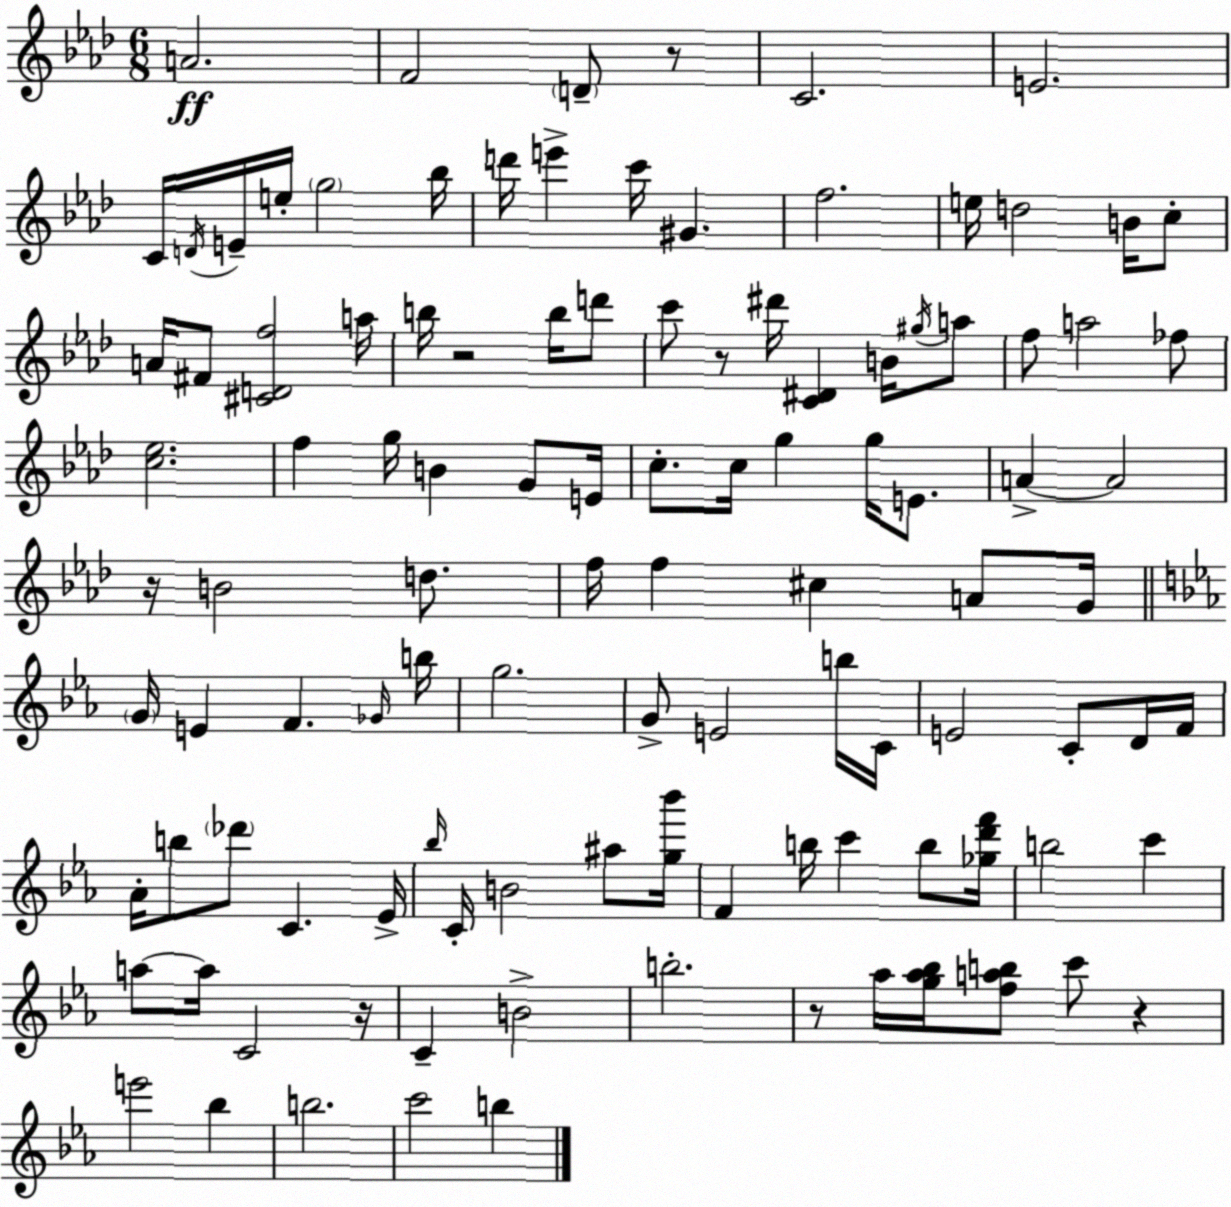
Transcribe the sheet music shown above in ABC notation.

X:1
T:
M:6/8
L:1/8
K:Ab
!ff!=A6 | F4 !tenuto!=D z | C6 | =E6 |
C/2 {/=D/2} !tenuto!=E/2 .=e/2 g4 b/2 | =d'/2 !accent!=e'2 c'/2 ^G3 | f6 | =e/2 =d4 =B/2 .c |
=A/2 ^F [^C=D=f]4 =a/2 | =b/2 z4 =b/2 =d' | c' z ^d'/2 [C^D]2 =B/2 {/^g/2} =a | f =a4 _f |
[ce]6 | f2 g/2 =B2 G =E/2 | .c3/2 c/2 g2 g/2 =E3/2 | !accent!=A2- =A4 |
z/2 =B4 =d3/2 | f/2 f2 ^c2 =A G/2 ||
K:Eb
G/2 =E2 F3 {_G/2} =b/2 | g6 | !accent!G =E4 =b/2 C/2 | =E4 .C D/2 F/2 |
.A/2 =b _d' C3 !accent!E/2 | {b/2} .C/2 =B4 ^a [g_b']/2 | F2 =b/2 c'2 =b [_gd'f']/2 | =b4 c'2 |
=a- =a/2 C4 z/2 | !tenuto!C2 !accent!=B4 | .=b6 | z a/2 [gab]/2 [f=a=b] c' z2 |
=e'4 b2 | =b6 | c'4 =b2 |]